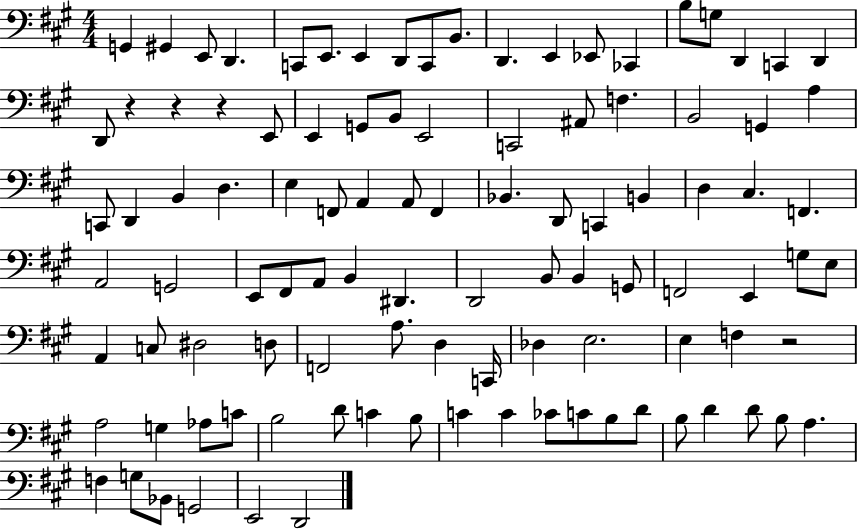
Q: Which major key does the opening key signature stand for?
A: A major